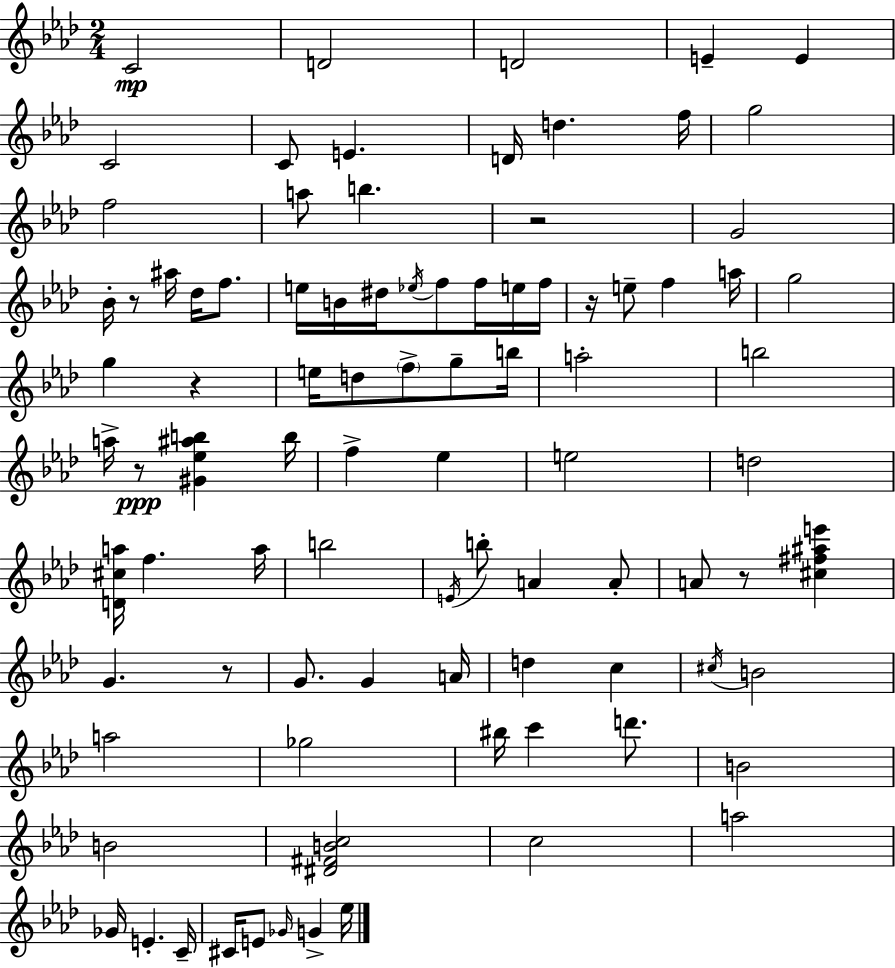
{
  \clef treble
  \numericTimeSignature
  \time 2/4
  \key aes \major
  c'2\mp | d'2 | d'2 | e'4-- e'4 | \break c'2 | c'8 e'4. | d'16 d''4. f''16 | g''2 | \break f''2 | a''8 b''4. | r2 | g'2 | \break bes'16-. r8 ais''16 des''16 f''8. | e''16 b'16 dis''16 \acciaccatura { ees''16 } f''8 f''16 e''16 f''16 | r16 e''8-- f''4 a''16 | g''2 | \break g''4 r4 | e''16 d''8 \parenthesize f''8-> g''8-- b''16 | a''2-. | b''2 | \break a''16-> r8\ppp <gis' ees'' ais'' b''>4 b''16 | f''4-> ees''4 | e''2 | d''2 | \break <d' cis'' a''>16 f''4. a''16 | b''2 | \acciaccatura { e'16 } b''8-. a'4 a'8-. | a'8 r8 <cis'' fis'' ais'' e'''>4 | \break g'4. r8 | g'8. g'4 a'16 | d''4 c''4 | \acciaccatura { cis''16 } b'2 | \break a''2 | ges''2 | bis''16 c'''4 d'''8. | b'2 | \break b'2 | <dis' fis' b' c''>2 | c''2 | a''2 | \break ges'16 e'4.-. c'16-- | cis'16 e'8 \grace { ges'16 } g'4-> ees''16 | \bar "|."
}